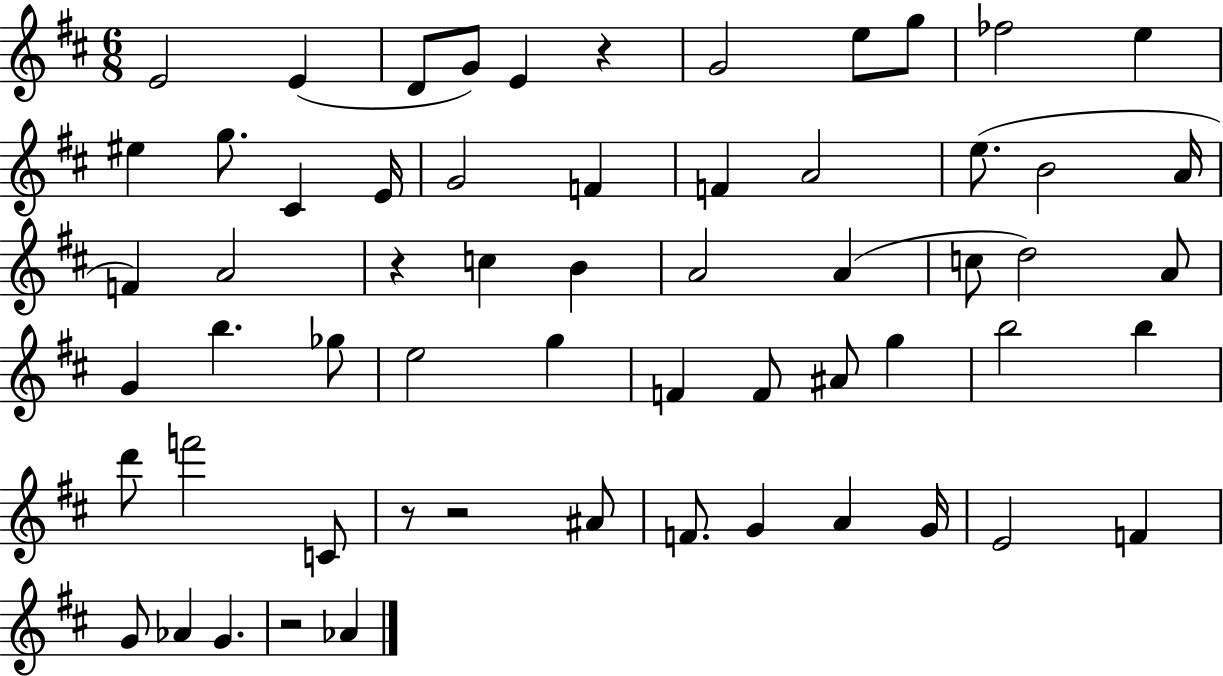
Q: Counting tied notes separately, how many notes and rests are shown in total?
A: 60